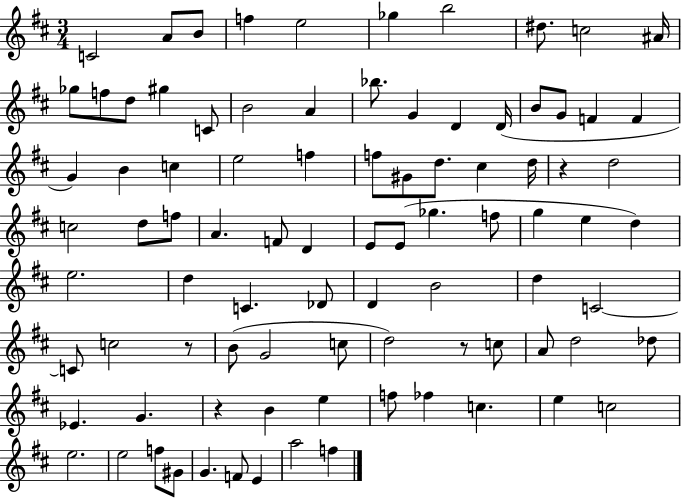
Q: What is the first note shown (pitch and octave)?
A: C4